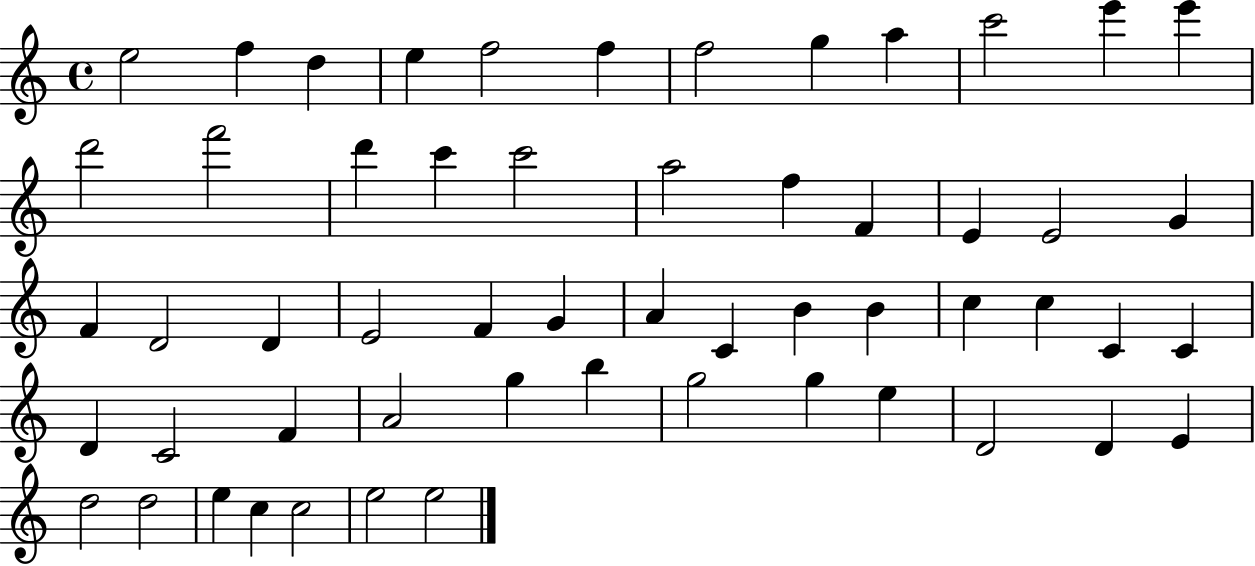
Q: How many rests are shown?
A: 0